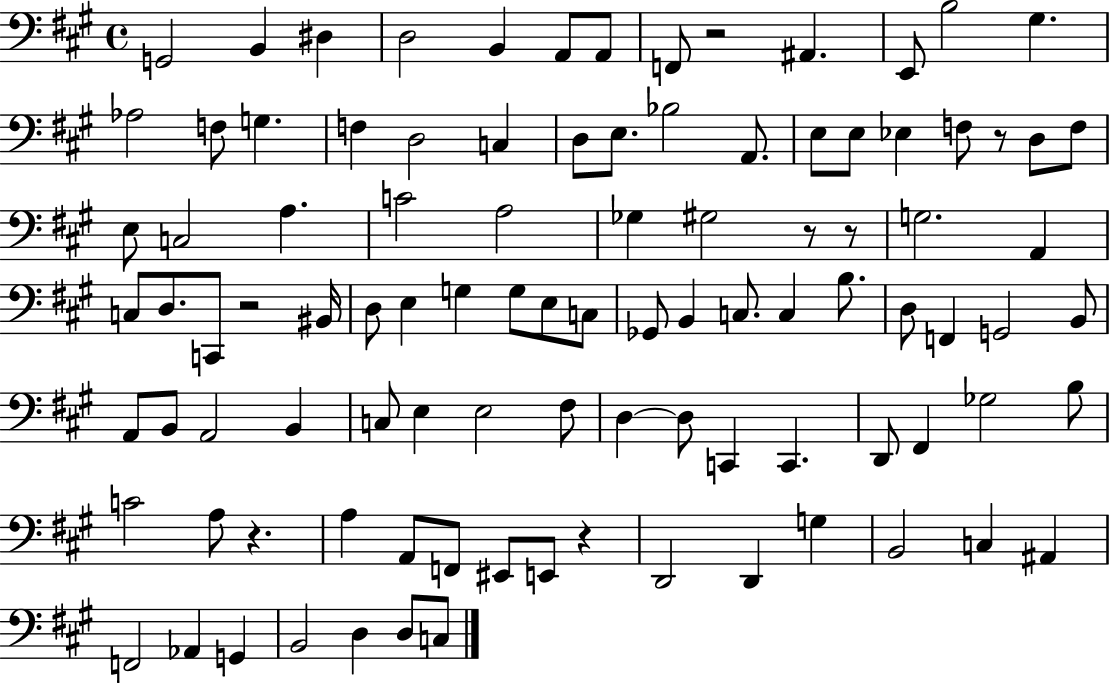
{
  \clef bass
  \time 4/4
  \defaultTimeSignature
  \key a \major
  g,2 b,4 dis4 | d2 b,4 a,8 a,8 | f,8 r2 ais,4. | e,8 b2 gis4. | \break aes2 f8 g4. | f4 d2 c4 | d8 e8. bes2 a,8. | e8 e8 ees4 f8 r8 d8 f8 | \break e8 c2 a4. | c'2 a2 | ges4 gis2 r8 r8 | g2. a,4 | \break c8 d8. c,8 r2 bis,16 | d8 e4 g4 g8 e8 c8 | ges,8 b,4 c8. c4 b8. | d8 f,4 g,2 b,8 | \break a,8 b,8 a,2 b,4 | c8 e4 e2 fis8 | d4~ d8 c,4 c,4. | d,8 fis,4 ges2 b8 | \break c'2 a8 r4. | a4 a,8 f,8 eis,8 e,8 r4 | d,2 d,4 g4 | b,2 c4 ais,4 | \break f,2 aes,4 g,4 | b,2 d4 d8 c8 | \bar "|."
}